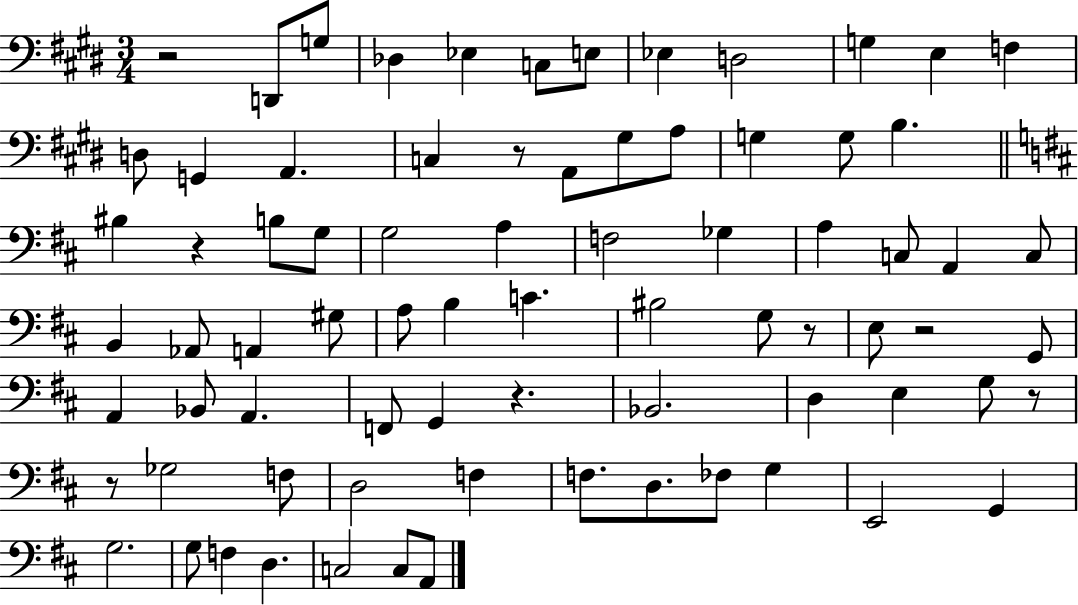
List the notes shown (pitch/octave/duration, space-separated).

R/h D2/e G3/e Db3/q Eb3/q C3/e E3/e Eb3/q D3/h G3/q E3/q F3/q D3/e G2/q A2/q. C3/q R/e A2/e G#3/e A3/e G3/q G3/e B3/q. B#3/q R/q B3/e G3/e G3/h A3/q F3/h Gb3/q A3/q C3/e A2/q C3/e B2/q Ab2/e A2/q G#3/e A3/e B3/q C4/q. B#3/h G3/e R/e E3/e R/h G2/e A2/q Bb2/e A2/q. F2/e G2/q R/q. Bb2/h. D3/q E3/q G3/e R/e R/e Gb3/h F3/e D3/h F3/q F3/e. D3/e. Fb3/e G3/q E2/h G2/q G3/h. G3/e F3/q D3/q. C3/h C3/e A2/e